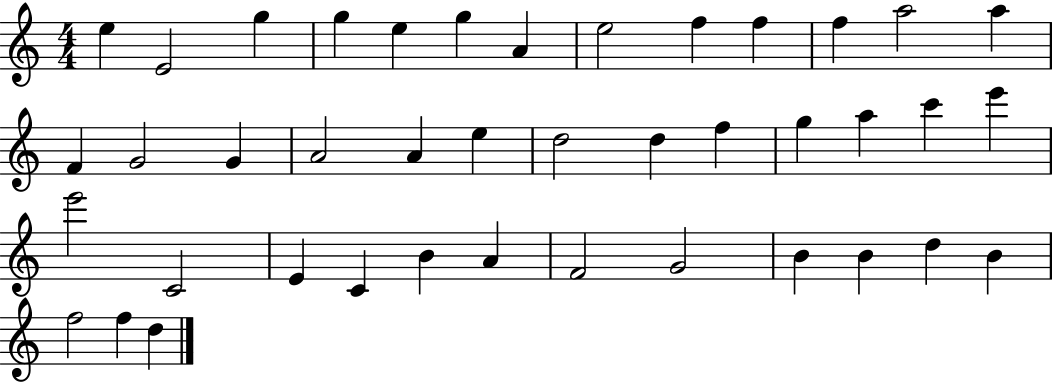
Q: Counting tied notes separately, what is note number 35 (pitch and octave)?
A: B4